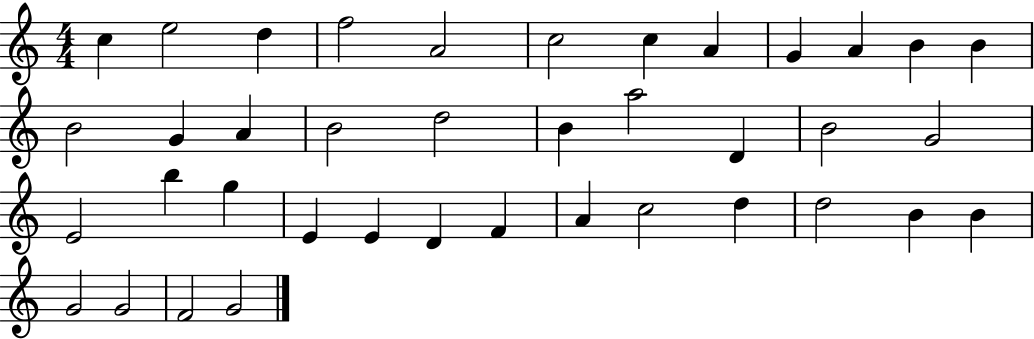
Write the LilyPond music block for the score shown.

{
  \clef treble
  \numericTimeSignature
  \time 4/4
  \key c \major
  c''4 e''2 d''4 | f''2 a'2 | c''2 c''4 a'4 | g'4 a'4 b'4 b'4 | \break b'2 g'4 a'4 | b'2 d''2 | b'4 a''2 d'4 | b'2 g'2 | \break e'2 b''4 g''4 | e'4 e'4 d'4 f'4 | a'4 c''2 d''4 | d''2 b'4 b'4 | \break g'2 g'2 | f'2 g'2 | \bar "|."
}